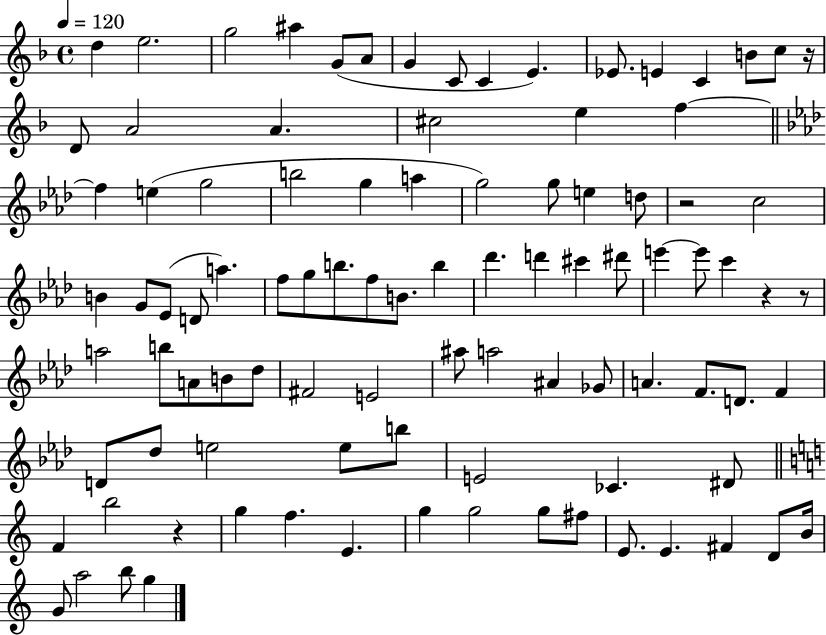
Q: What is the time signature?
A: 4/4